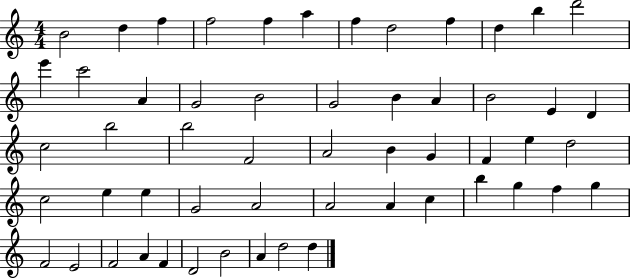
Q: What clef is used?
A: treble